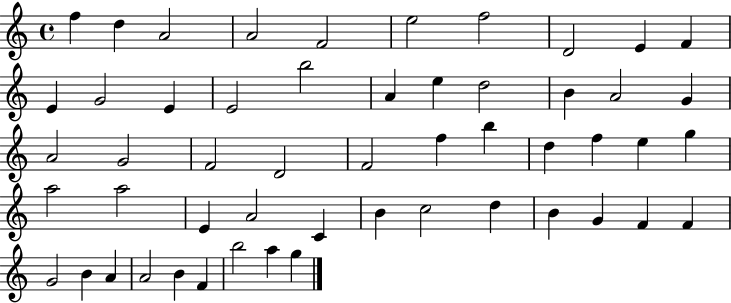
{
  \clef treble
  \time 4/4
  \defaultTimeSignature
  \key c \major
  f''4 d''4 a'2 | a'2 f'2 | e''2 f''2 | d'2 e'4 f'4 | \break e'4 g'2 e'4 | e'2 b''2 | a'4 e''4 d''2 | b'4 a'2 g'4 | \break a'2 g'2 | f'2 d'2 | f'2 f''4 b''4 | d''4 f''4 e''4 g''4 | \break a''2 a''2 | e'4 a'2 c'4 | b'4 c''2 d''4 | b'4 g'4 f'4 f'4 | \break g'2 b'4 a'4 | a'2 b'4 f'4 | b''2 a''4 g''4 | \bar "|."
}